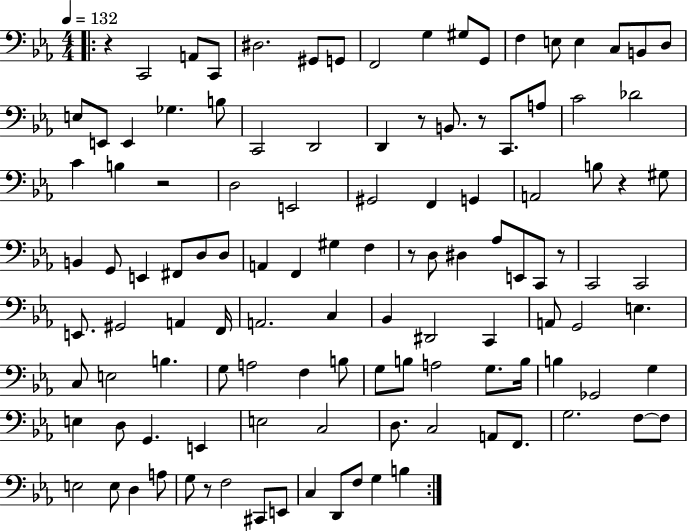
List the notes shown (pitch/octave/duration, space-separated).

R/q C2/h A2/e C2/e D#3/h. G#2/e G2/e F2/h G3/q G#3/e G2/e F3/q E3/e E3/q C3/e B2/e D3/e E3/e E2/e E2/q Gb3/q. B3/e C2/h D2/h D2/q R/e B2/e. R/e C2/e. A3/e C4/h Db4/h C4/q B3/q R/h D3/h E2/h G#2/h F2/q G2/q A2/h B3/e R/q G#3/e B2/q G2/e E2/q F#2/e D3/e D3/e A2/q F2/q G#3/q F3/q R/e D3/e D#3/q Ab3/e E2/e C2/e R/e C2/h C2/h E2/e. G#2/h A2/q F2/s A2/h. C3/q Bb2/q D#2/h C2/q A2/e G2/h E3/q. C3/e E3/h B3/q. G3/e A3/h F3/q B3/e G3/e B3/e A3/h G3/e. B3/s B3/q Gb2/h G3/q E3/q D3/e G2/q. E2/q E3/h C3/h D3/e. C3/h A2/e F2/e. G3/h. F3/e F3/e E3/h E3/e D3/q A3/e G3/e R/e F3/h C#2/e E2/e C3/q D2/e F3/e G3/q B3/q